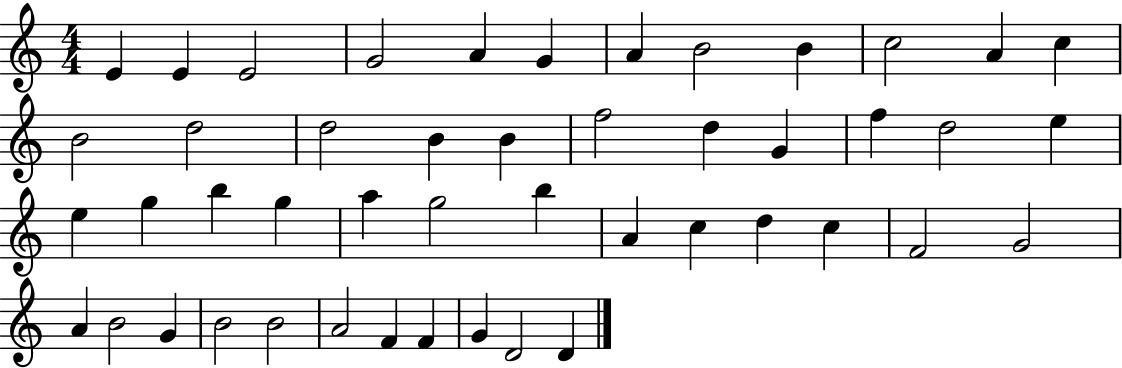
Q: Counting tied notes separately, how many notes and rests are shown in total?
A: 47